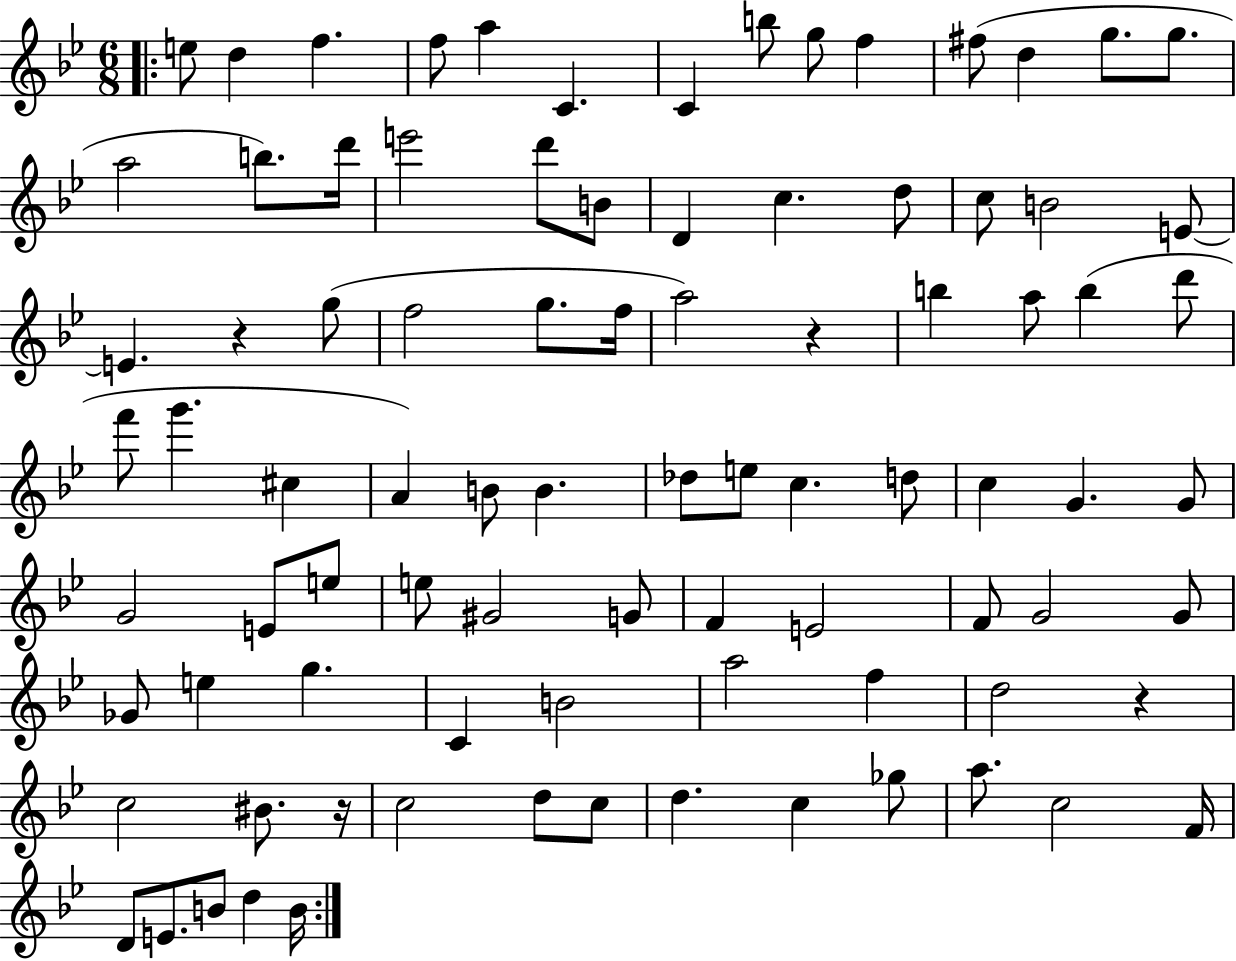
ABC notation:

X:1
T:
M:6/8
L:1/8
K:Bb
|: =e d2 f3 | f a2 C3 | C2 =b g f2 | (^f d2 g3/2 g3/2 |
a4 =b3/2) d'/2 | =e'4 d' =B | D2 c3 d | c =B4 =E- |
=E3 z2 (g | f4 g3/2 f/2 | a4) z2 | =b2 a (=b2 d' |
f' g'3 ^c2 | A2) =B =B3 | _d =e c3 =d | c2 G3 G |
G4 =E =e | =e ^G4 =G | F2 =E4 | F G4 G |
_G =e2 =g3 | C2 =B4 | a4 f2 | d4 z2 |
c4 ^B3/2 z/2 | c4 d c | d3 c2 _g | a3/2 c4 F/2 |
D =E3/2 =B d2 =B/2 :|